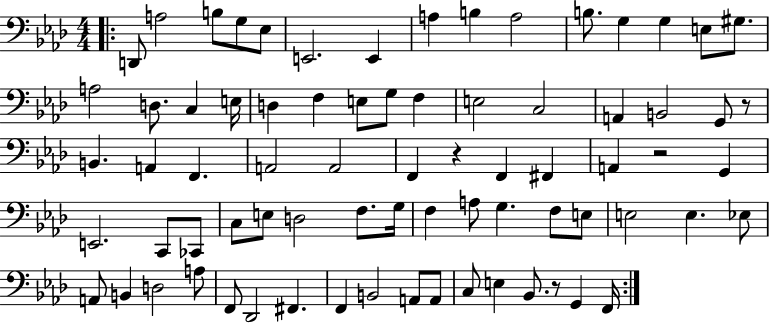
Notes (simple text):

D2/e A3/h B3/e G3/e Eb3/e E2/h. E2/q A3/q B3/q A3/h B3/e. G3/q G3/q E3/e G#3/e. A3/h D3/e. C3/q E3/s D3/q F3/q E3/e G3/e F3/q E3/h C3/h A2/q B2/h G2/e R/e B2/q. A2/q F2/q. A2/h A2/h F2/q R/q F2/q F#2/q A2/q R/h G2/q E2/h. C2/e Cb2/e C3/e E3/e D3/h F3/e. G3/s F3/q A3/e G3/q. F3/e E3/e E3/h E3/q. Eb3/e A2/e B2/q D3/h A3/e F2/e Db2/h F#2/q. F2/q B2/h A2/e A2/e C3/e E3/q Bb2/e. R/e G2/q F2/s